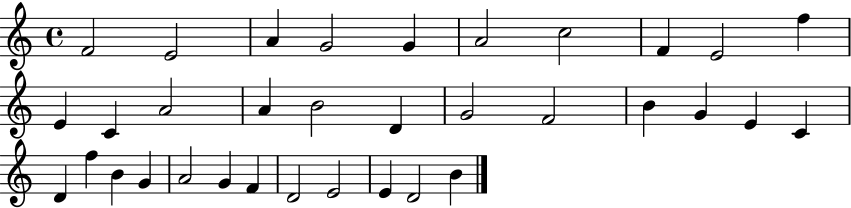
{
  \clef treble
  \time 4/4
  \defaultTimeSignature
  \key c \major
  f'2 e'2 | a'4 g'2 g'4 | a'2 c''2 | f'4 e'2 f''4 | \break e'4 c'4 a'2 | a'4 b'2 d'4 | g'2 f'2 | b'4 g'4 e'4 c'4 | \break d'4 f''4 b'4 g'4 | a'2 g'4 f'4 | d'2 e'2 | e'4 d'2 b'4 | \break \bar "|."
}